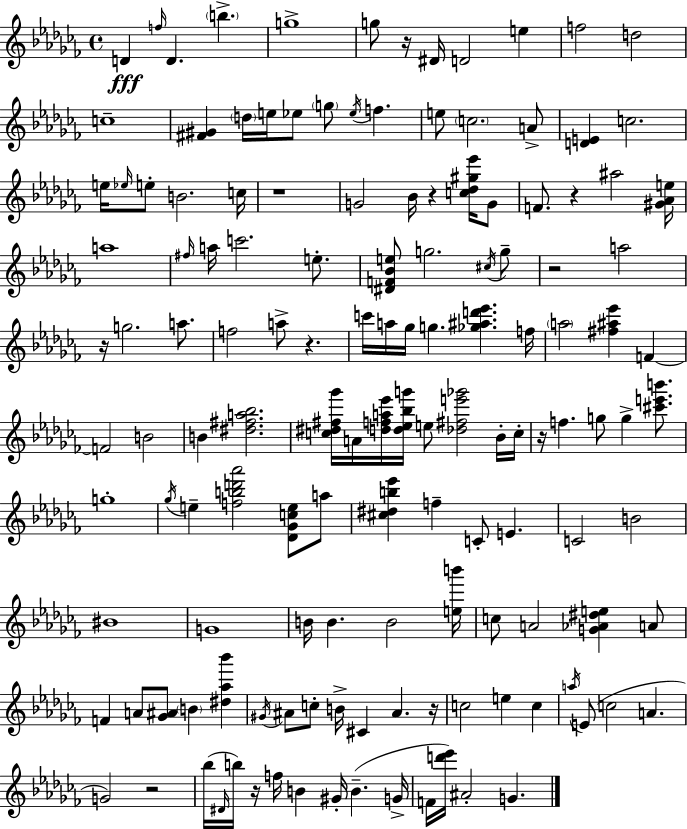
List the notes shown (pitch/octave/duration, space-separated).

D4/q {F5/s} D4/q. B5/q. G5/w G5/e R/s D#4/s D4/h E5/q F5/h D5/h C5/w [F#4,G#4]/q D5/s E5/s Eb5/e G5/e {Eb5/s} F5/q. E5/e C5/h. A4/e [D4,E4]/q C5/h. E5/s {Eb5/s} E5/e B4/h. C5/s R/w G4/h Bb4/s R/q [C5,Db5,G#5,Eb6]/s G4/e F4/e. R/q A#5/h [G#4,Ab4,E5]/s A5/w {F#5/s} A5/s C6/h. E5/e. [D#4,F4,Bb4,E5]/e G5/h. {C#5/s} G5/e R/h A5/h R/s G5/h. A5/e. F5/h A5/e R/q. C6/s A5/s Gb5/s G5/q. [Gb5,A#5,D6,Eb6]/q. F5/s A5/h [F#5,A#5,Eb6]/q F4/q F4/h B4/h B4/q [D#5,F#5,A5,Bb5]/h. [C5,D#5,F#5,Gb6]/s A4/s [D5,F5,A5,Eb6]/s [D5,Eb5,Bb5,G6]/s E5/e [Db5,F#5,E6,Gb6]/h Bb4/s C5/s R/s F5/q. G5/e G5/q [C#6,E6,B6]/e. G5/w {Gb5/s} E5/q [F5,B5,D6,Ab6]/h [Db4,Gb4,C5,E5]/e A5/e [C#5,D#5,B5,Eb6]/q F5/q C4/e E4/q. C4/h B4/h B#4/w G4/w B4/s B4/q. B4/h [E5,B6]/s C5/e A4/h [G4,Ab4,D#5,E5]/q A4/e F4/q A4/e [Gb4,A#4]/e B4/q [D#5,Ab5,Bb6]/q {G#4/s} A#4/e C5/e B4/s C#4/q A#4/q. R/s C5/h E5/q C5/q {A5/s} E4/e C5/h A4/q. G4/h R/h Bb5/s {D#4/s} B5/s R/s F5/s B4/q G#4/s B4/q. G4/s F4/s [D6,Eb6]/s A#4/h G4/q.